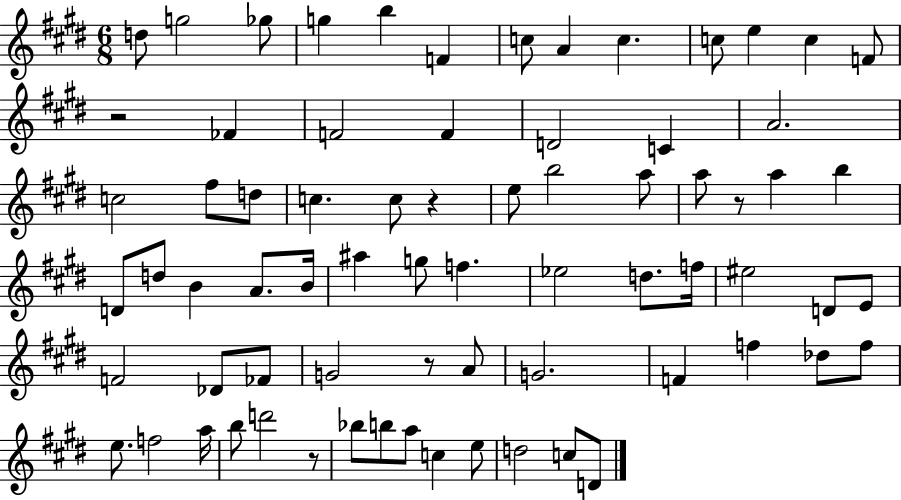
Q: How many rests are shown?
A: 5